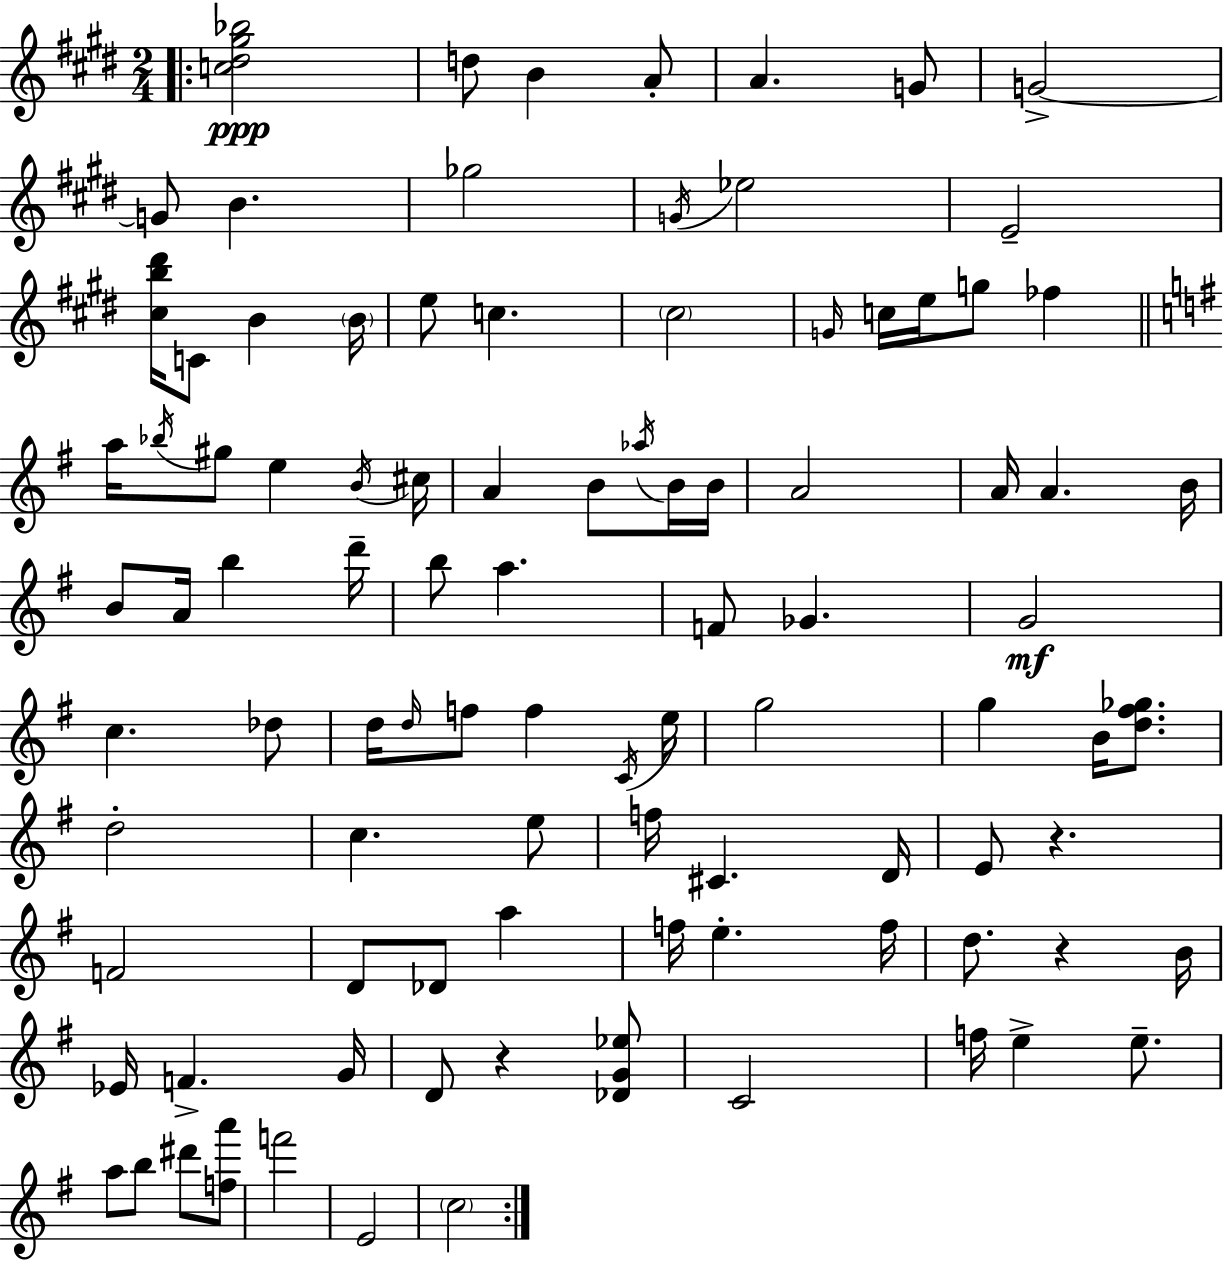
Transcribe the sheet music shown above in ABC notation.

X:1
T:
M:2/4
L:1/8
K:E
|: !ppp![=cdg_b]4 | =d B2 .A | A3 =G | !accent!=G4- |
=G B3 | _g4 | {/=G/2} _e4 | !tenuto!E4 |
[cbd']/2 =C B2 B/2 | e =c3 | c4 | {=G/2} =c/2 e/2 =g _f2 ||
K:G
a/2 {/_b/2} ^g e2 {/=B/2} ^c/2 | A2 B {/_a/2} B/2 B/2 | A4 | A/2 A3 B/2 |
B A/2 b2 !tenuto!d'/2 | b a3 | =F _G3 | !mf!G4 |
c3 _d | d/2 {d/2} =f =f2 {/C/2} e/2 | g4 | g2 B/2 [df_g]3/2 |
.d4 | c3 e | =f/2 ^C3 D/2 | E z3 |
=F4 | D _D a2 | =f/2 .e3 =f/2 | d3/2 z2 B/2 |
_E/2 !accent!=F3 G/2 | D z2 [_DG_e] | C4 | =f/2 !accent!e2 !tenuto!e3/2 |
a b ^d' [=fa'] | =f'4 | E4 | c4 :|